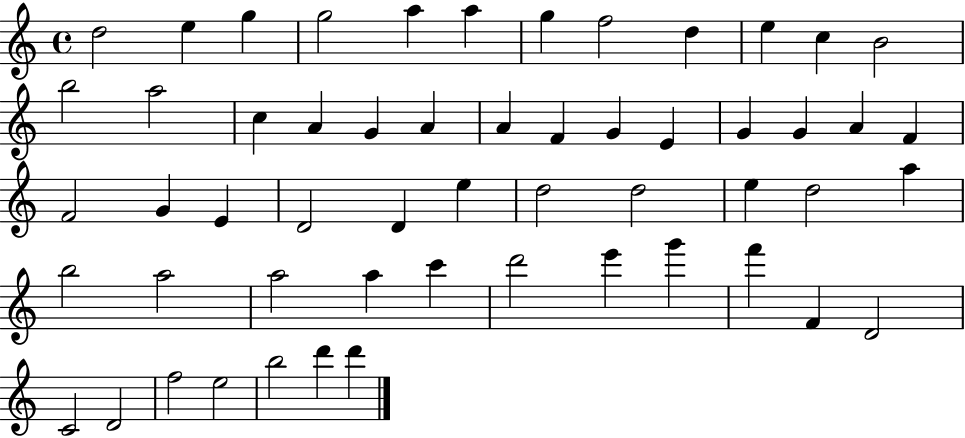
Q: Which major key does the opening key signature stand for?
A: C major